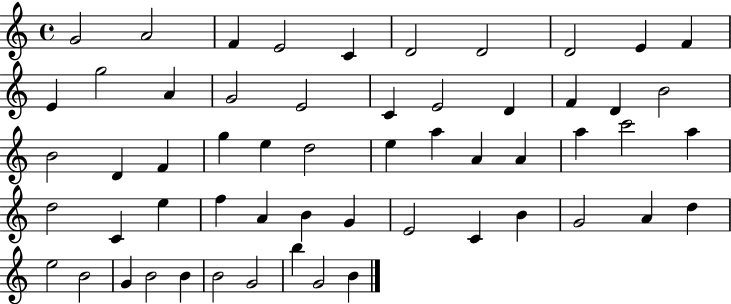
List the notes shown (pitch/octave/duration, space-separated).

G4/h A4/h F4/q E4/h C4/q D4/h D4/h D4/h E4/q F4/q E4/q G5/h A4/q G4/h E4/h C4/q E4/h D4/q F4/q D4/q B4/h B4/h D4/q F4/q G5/q E5/q D5/h E5/q A5/q A4/q A4/q A5/q C6/h A5/q D5/h C4/q E5/q F5/q A4/q B4/q G4/q E4/h C4/q B4/q G4/h A4/q D5/q E5/h B4/h G4/q B4/h B4/q B4/h G4/h B5/q G4/h B4/q